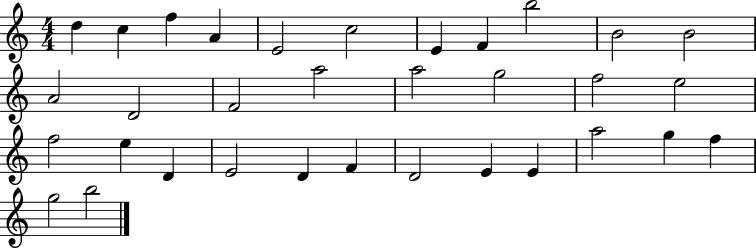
D5/q C5/q F5/q A4/q E4/h C5/h E4/q F4/q B5/h B4/h B4/h A4/h D4/h F4/h A5/h A5/h G5/h F5/h E5/h F5/h E5/q D4/q E4/h D4/q F4/q D4/h E4/q E4/q A5/h G5/q F5/q G5/h B5/h